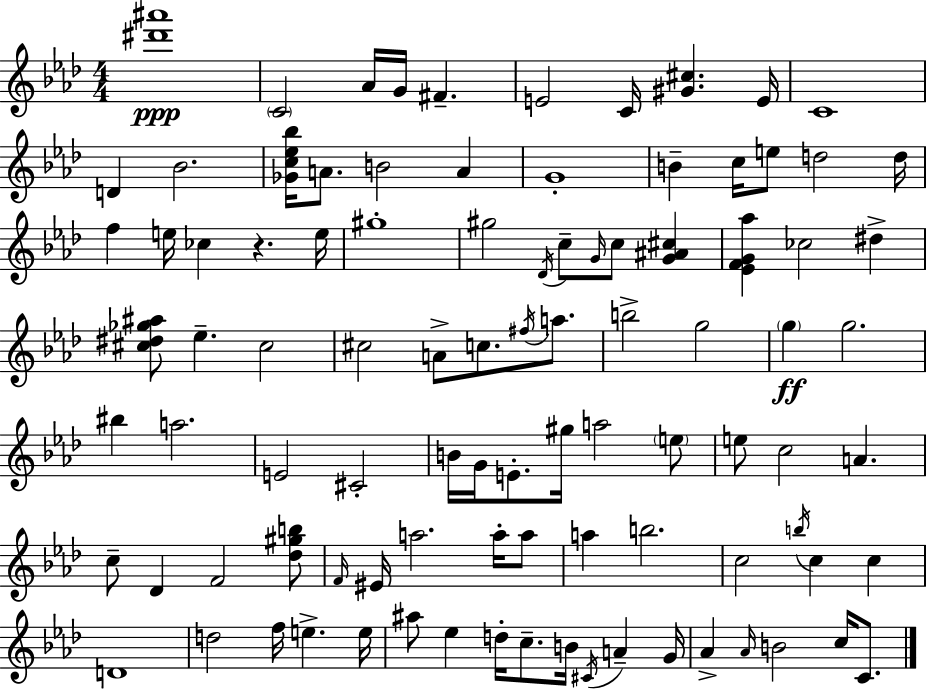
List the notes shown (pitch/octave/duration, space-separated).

[D#6,A#6]/w C4/h Ab4/s G4/s F#4/q. E4/h C4/s [G#4,C#5]/q. E4/s C4/w D4/q Bb4/h. [Gb4,C5,Eb5,Bb5]/s A4/e. B4/h A4/q G4/w B4/q C5/s E5/e D5/h D5/s F5/q E5/s Cb5/q R/q. E5/s G#5/w G#5/h {Db4/s} C5/e {G4/s} C5/e [G4,A#4,C#5]/q [Eb4,F4,G4,Ab5]/q Cb5/h D#5/q [C#5,D#5,Gb5,A#5]/e Eb5/q. C#5/h C#5/h A4/e C5/e. {F#5/s} A5/e. B5/h G5/h G5/q G5/h. B#5/q A5/h. E4/h C#4/h B4/s G4/s E4/e. G#5/s A5/h E5/e E5/e C5/h A4/q. C5/e Db4/q F4/h [Db5,G#5,B5]/e {F4/s} E#4/s A5/h. A5/s A5/e A5/q B5/h. C5/h {B5/s} C5/q C5/q D4/w D5/h F5/s E5/q. E5/s A#5/e Eb5/q D5/s C5/e. B4/s {C#4/s} A4/q G4/s Ab4/q {Ab4/s} B4/h C5/s C4/e.